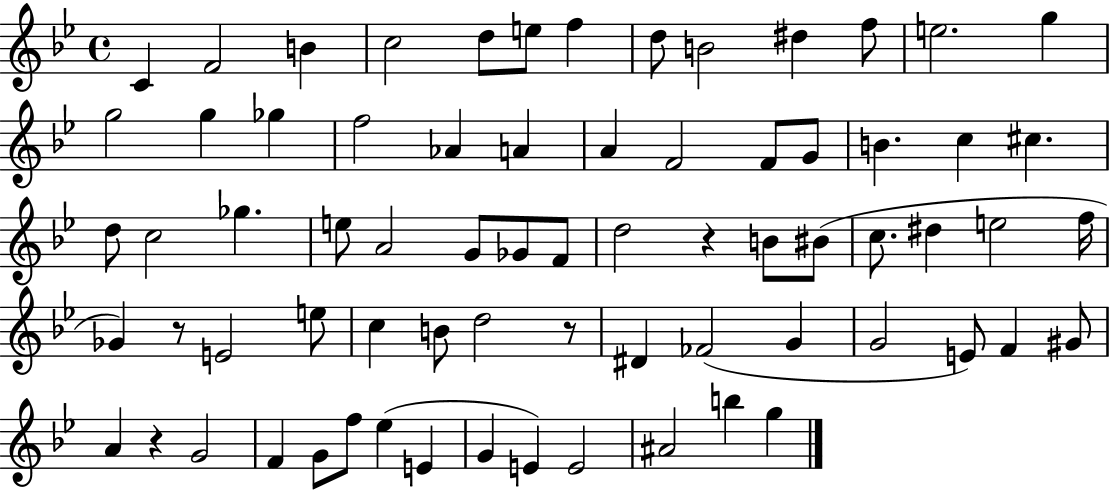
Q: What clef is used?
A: treble